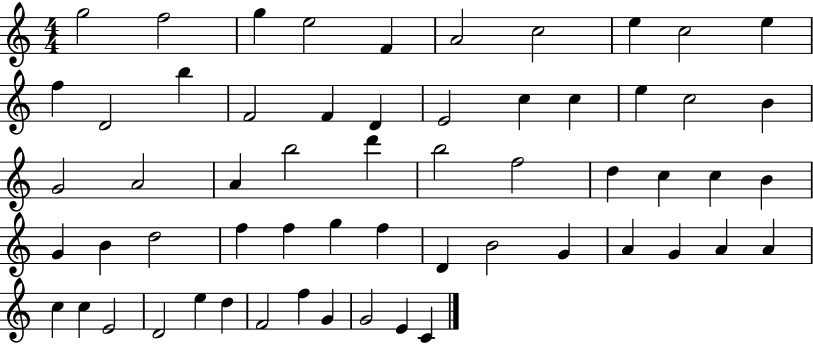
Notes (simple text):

G5/h F5/h G5/q E5/h F4/q A4/h C5/h E5/q C5/h E5/q F5/q D4/h B5/q F4/h F4/q D4/q E4/h C5/q C5/q E5/q C5/h B4/q G4/h A4/h A4/q B5/h D6/q B5/h F5/h D5/q C5/q C5/q B4/q G4/q B4/q D5/h F5/q F5/q G5/q F5/q D4/q B4/h G4/q A4/q G4/q A4/q A4/q C5/q C5/q E4/h D4/h E5/q D5/q F4/h F5/q G4/q G4/h E4/q C4/q